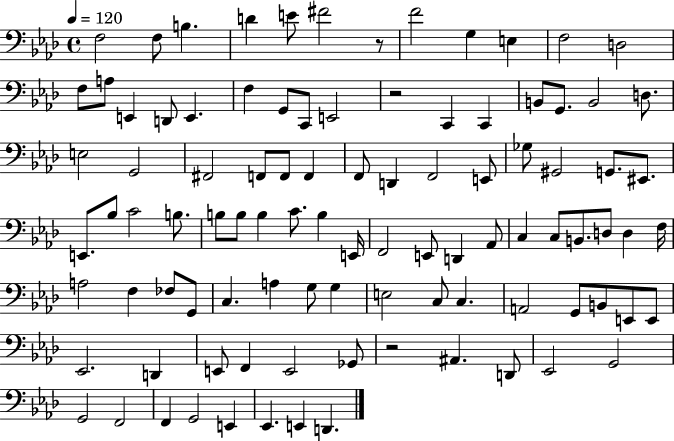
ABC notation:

X:1
T:
M:C
L:1/8
Q:1/4=120
K:Ab clef=bass
F,4 F, =B,3 | =D2 =E ^F4 z | F4 G,2 =E,2 | F,4 =D,4 |
F, =A, =E,,2 =D,, =E,,3 | F,2 G,, C,, =E,,4 | z4 C,,2 C,,2 | =B,, G,,3/2 =B,,4 =D,3/2 |
=E,4 G,,4 | ^F,,4 =F,, =F,, =F,,2 | F,, =D,,2 F,,4 =E,, | _G, ^G,,4 =G,,3/2 ^E,,3/2 |
=E,,3/2 B, C4 =B,3/2 | =B, =B, =B,2 C3/2 =B,2 =E,,/2 | F,,4 =E,, =D,,2 A,, | C,2 C, =B,,3/2 =D, =D,2 F,/2 |
=A,4 F,2 _F, G,, | C,3 =A,2 G, G,2 | =E,4 C, C,3 | =A,,4 G,, =B,, =E,, =E,, |
E,,6 =D,,2 | =E,, F,,2 =E,,4 _G,, | z4 ^A,,3 =D,, | E,,4 G,,4 |
G,,4 F,,4 | F,,2 G,,4 =E,,2 | E,,3 =E,,2 =D,,3 |]